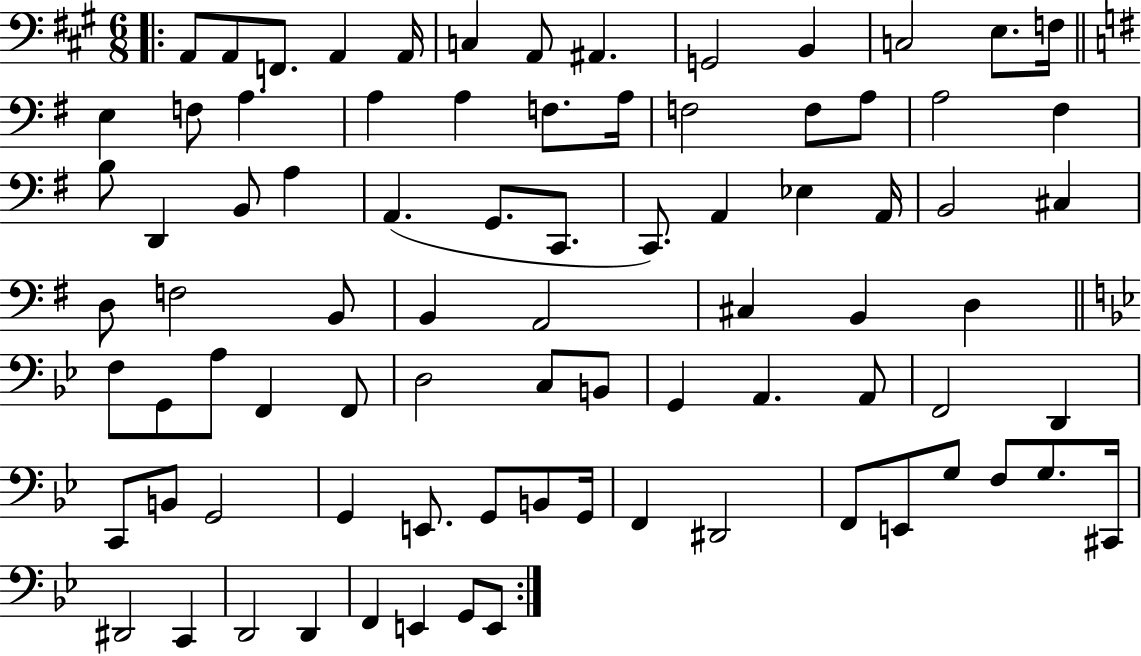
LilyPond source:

{
  \clef bass
  \numericTimeSignature
  \time 6/8
  \key a \major
  \repeat volta 2 { \bar ".|:" a,8 a,8 f,8. a,4 a,16 | c4 a,8 ais,4. | g,2 b,4 | c2 e8. f16 | \break \bar "||" \break \key g \major e4 f8 a4. | a4 a4 f8. a16 | f2 f8 a8 | a2 fis4 | \break b8 d,4 b,8 a4 | a,4.( g,8. c,8. | c,8.) a,4 ees4 a,16 | b,2 cis4 | \break d8 f2 b,8 | b,4 a,2 | cis4 b,4 d4 | \bar "||" \break \key bes \major f8 g,8 a8 f,4 f,8 | d2 c8 b,8 | g,4 a,4. a,8 | f,2 d,4 | \break c,8 b,8 g,2 | g,4 e,8. g,8 b,8 g,16 | f,4 dis,2 | f,8 e,8 g8 f8 g8. cis,16 | \break dis,2 c,4 | d,2 d,4 | f,4 e,4 g,8 e,8 | }
}